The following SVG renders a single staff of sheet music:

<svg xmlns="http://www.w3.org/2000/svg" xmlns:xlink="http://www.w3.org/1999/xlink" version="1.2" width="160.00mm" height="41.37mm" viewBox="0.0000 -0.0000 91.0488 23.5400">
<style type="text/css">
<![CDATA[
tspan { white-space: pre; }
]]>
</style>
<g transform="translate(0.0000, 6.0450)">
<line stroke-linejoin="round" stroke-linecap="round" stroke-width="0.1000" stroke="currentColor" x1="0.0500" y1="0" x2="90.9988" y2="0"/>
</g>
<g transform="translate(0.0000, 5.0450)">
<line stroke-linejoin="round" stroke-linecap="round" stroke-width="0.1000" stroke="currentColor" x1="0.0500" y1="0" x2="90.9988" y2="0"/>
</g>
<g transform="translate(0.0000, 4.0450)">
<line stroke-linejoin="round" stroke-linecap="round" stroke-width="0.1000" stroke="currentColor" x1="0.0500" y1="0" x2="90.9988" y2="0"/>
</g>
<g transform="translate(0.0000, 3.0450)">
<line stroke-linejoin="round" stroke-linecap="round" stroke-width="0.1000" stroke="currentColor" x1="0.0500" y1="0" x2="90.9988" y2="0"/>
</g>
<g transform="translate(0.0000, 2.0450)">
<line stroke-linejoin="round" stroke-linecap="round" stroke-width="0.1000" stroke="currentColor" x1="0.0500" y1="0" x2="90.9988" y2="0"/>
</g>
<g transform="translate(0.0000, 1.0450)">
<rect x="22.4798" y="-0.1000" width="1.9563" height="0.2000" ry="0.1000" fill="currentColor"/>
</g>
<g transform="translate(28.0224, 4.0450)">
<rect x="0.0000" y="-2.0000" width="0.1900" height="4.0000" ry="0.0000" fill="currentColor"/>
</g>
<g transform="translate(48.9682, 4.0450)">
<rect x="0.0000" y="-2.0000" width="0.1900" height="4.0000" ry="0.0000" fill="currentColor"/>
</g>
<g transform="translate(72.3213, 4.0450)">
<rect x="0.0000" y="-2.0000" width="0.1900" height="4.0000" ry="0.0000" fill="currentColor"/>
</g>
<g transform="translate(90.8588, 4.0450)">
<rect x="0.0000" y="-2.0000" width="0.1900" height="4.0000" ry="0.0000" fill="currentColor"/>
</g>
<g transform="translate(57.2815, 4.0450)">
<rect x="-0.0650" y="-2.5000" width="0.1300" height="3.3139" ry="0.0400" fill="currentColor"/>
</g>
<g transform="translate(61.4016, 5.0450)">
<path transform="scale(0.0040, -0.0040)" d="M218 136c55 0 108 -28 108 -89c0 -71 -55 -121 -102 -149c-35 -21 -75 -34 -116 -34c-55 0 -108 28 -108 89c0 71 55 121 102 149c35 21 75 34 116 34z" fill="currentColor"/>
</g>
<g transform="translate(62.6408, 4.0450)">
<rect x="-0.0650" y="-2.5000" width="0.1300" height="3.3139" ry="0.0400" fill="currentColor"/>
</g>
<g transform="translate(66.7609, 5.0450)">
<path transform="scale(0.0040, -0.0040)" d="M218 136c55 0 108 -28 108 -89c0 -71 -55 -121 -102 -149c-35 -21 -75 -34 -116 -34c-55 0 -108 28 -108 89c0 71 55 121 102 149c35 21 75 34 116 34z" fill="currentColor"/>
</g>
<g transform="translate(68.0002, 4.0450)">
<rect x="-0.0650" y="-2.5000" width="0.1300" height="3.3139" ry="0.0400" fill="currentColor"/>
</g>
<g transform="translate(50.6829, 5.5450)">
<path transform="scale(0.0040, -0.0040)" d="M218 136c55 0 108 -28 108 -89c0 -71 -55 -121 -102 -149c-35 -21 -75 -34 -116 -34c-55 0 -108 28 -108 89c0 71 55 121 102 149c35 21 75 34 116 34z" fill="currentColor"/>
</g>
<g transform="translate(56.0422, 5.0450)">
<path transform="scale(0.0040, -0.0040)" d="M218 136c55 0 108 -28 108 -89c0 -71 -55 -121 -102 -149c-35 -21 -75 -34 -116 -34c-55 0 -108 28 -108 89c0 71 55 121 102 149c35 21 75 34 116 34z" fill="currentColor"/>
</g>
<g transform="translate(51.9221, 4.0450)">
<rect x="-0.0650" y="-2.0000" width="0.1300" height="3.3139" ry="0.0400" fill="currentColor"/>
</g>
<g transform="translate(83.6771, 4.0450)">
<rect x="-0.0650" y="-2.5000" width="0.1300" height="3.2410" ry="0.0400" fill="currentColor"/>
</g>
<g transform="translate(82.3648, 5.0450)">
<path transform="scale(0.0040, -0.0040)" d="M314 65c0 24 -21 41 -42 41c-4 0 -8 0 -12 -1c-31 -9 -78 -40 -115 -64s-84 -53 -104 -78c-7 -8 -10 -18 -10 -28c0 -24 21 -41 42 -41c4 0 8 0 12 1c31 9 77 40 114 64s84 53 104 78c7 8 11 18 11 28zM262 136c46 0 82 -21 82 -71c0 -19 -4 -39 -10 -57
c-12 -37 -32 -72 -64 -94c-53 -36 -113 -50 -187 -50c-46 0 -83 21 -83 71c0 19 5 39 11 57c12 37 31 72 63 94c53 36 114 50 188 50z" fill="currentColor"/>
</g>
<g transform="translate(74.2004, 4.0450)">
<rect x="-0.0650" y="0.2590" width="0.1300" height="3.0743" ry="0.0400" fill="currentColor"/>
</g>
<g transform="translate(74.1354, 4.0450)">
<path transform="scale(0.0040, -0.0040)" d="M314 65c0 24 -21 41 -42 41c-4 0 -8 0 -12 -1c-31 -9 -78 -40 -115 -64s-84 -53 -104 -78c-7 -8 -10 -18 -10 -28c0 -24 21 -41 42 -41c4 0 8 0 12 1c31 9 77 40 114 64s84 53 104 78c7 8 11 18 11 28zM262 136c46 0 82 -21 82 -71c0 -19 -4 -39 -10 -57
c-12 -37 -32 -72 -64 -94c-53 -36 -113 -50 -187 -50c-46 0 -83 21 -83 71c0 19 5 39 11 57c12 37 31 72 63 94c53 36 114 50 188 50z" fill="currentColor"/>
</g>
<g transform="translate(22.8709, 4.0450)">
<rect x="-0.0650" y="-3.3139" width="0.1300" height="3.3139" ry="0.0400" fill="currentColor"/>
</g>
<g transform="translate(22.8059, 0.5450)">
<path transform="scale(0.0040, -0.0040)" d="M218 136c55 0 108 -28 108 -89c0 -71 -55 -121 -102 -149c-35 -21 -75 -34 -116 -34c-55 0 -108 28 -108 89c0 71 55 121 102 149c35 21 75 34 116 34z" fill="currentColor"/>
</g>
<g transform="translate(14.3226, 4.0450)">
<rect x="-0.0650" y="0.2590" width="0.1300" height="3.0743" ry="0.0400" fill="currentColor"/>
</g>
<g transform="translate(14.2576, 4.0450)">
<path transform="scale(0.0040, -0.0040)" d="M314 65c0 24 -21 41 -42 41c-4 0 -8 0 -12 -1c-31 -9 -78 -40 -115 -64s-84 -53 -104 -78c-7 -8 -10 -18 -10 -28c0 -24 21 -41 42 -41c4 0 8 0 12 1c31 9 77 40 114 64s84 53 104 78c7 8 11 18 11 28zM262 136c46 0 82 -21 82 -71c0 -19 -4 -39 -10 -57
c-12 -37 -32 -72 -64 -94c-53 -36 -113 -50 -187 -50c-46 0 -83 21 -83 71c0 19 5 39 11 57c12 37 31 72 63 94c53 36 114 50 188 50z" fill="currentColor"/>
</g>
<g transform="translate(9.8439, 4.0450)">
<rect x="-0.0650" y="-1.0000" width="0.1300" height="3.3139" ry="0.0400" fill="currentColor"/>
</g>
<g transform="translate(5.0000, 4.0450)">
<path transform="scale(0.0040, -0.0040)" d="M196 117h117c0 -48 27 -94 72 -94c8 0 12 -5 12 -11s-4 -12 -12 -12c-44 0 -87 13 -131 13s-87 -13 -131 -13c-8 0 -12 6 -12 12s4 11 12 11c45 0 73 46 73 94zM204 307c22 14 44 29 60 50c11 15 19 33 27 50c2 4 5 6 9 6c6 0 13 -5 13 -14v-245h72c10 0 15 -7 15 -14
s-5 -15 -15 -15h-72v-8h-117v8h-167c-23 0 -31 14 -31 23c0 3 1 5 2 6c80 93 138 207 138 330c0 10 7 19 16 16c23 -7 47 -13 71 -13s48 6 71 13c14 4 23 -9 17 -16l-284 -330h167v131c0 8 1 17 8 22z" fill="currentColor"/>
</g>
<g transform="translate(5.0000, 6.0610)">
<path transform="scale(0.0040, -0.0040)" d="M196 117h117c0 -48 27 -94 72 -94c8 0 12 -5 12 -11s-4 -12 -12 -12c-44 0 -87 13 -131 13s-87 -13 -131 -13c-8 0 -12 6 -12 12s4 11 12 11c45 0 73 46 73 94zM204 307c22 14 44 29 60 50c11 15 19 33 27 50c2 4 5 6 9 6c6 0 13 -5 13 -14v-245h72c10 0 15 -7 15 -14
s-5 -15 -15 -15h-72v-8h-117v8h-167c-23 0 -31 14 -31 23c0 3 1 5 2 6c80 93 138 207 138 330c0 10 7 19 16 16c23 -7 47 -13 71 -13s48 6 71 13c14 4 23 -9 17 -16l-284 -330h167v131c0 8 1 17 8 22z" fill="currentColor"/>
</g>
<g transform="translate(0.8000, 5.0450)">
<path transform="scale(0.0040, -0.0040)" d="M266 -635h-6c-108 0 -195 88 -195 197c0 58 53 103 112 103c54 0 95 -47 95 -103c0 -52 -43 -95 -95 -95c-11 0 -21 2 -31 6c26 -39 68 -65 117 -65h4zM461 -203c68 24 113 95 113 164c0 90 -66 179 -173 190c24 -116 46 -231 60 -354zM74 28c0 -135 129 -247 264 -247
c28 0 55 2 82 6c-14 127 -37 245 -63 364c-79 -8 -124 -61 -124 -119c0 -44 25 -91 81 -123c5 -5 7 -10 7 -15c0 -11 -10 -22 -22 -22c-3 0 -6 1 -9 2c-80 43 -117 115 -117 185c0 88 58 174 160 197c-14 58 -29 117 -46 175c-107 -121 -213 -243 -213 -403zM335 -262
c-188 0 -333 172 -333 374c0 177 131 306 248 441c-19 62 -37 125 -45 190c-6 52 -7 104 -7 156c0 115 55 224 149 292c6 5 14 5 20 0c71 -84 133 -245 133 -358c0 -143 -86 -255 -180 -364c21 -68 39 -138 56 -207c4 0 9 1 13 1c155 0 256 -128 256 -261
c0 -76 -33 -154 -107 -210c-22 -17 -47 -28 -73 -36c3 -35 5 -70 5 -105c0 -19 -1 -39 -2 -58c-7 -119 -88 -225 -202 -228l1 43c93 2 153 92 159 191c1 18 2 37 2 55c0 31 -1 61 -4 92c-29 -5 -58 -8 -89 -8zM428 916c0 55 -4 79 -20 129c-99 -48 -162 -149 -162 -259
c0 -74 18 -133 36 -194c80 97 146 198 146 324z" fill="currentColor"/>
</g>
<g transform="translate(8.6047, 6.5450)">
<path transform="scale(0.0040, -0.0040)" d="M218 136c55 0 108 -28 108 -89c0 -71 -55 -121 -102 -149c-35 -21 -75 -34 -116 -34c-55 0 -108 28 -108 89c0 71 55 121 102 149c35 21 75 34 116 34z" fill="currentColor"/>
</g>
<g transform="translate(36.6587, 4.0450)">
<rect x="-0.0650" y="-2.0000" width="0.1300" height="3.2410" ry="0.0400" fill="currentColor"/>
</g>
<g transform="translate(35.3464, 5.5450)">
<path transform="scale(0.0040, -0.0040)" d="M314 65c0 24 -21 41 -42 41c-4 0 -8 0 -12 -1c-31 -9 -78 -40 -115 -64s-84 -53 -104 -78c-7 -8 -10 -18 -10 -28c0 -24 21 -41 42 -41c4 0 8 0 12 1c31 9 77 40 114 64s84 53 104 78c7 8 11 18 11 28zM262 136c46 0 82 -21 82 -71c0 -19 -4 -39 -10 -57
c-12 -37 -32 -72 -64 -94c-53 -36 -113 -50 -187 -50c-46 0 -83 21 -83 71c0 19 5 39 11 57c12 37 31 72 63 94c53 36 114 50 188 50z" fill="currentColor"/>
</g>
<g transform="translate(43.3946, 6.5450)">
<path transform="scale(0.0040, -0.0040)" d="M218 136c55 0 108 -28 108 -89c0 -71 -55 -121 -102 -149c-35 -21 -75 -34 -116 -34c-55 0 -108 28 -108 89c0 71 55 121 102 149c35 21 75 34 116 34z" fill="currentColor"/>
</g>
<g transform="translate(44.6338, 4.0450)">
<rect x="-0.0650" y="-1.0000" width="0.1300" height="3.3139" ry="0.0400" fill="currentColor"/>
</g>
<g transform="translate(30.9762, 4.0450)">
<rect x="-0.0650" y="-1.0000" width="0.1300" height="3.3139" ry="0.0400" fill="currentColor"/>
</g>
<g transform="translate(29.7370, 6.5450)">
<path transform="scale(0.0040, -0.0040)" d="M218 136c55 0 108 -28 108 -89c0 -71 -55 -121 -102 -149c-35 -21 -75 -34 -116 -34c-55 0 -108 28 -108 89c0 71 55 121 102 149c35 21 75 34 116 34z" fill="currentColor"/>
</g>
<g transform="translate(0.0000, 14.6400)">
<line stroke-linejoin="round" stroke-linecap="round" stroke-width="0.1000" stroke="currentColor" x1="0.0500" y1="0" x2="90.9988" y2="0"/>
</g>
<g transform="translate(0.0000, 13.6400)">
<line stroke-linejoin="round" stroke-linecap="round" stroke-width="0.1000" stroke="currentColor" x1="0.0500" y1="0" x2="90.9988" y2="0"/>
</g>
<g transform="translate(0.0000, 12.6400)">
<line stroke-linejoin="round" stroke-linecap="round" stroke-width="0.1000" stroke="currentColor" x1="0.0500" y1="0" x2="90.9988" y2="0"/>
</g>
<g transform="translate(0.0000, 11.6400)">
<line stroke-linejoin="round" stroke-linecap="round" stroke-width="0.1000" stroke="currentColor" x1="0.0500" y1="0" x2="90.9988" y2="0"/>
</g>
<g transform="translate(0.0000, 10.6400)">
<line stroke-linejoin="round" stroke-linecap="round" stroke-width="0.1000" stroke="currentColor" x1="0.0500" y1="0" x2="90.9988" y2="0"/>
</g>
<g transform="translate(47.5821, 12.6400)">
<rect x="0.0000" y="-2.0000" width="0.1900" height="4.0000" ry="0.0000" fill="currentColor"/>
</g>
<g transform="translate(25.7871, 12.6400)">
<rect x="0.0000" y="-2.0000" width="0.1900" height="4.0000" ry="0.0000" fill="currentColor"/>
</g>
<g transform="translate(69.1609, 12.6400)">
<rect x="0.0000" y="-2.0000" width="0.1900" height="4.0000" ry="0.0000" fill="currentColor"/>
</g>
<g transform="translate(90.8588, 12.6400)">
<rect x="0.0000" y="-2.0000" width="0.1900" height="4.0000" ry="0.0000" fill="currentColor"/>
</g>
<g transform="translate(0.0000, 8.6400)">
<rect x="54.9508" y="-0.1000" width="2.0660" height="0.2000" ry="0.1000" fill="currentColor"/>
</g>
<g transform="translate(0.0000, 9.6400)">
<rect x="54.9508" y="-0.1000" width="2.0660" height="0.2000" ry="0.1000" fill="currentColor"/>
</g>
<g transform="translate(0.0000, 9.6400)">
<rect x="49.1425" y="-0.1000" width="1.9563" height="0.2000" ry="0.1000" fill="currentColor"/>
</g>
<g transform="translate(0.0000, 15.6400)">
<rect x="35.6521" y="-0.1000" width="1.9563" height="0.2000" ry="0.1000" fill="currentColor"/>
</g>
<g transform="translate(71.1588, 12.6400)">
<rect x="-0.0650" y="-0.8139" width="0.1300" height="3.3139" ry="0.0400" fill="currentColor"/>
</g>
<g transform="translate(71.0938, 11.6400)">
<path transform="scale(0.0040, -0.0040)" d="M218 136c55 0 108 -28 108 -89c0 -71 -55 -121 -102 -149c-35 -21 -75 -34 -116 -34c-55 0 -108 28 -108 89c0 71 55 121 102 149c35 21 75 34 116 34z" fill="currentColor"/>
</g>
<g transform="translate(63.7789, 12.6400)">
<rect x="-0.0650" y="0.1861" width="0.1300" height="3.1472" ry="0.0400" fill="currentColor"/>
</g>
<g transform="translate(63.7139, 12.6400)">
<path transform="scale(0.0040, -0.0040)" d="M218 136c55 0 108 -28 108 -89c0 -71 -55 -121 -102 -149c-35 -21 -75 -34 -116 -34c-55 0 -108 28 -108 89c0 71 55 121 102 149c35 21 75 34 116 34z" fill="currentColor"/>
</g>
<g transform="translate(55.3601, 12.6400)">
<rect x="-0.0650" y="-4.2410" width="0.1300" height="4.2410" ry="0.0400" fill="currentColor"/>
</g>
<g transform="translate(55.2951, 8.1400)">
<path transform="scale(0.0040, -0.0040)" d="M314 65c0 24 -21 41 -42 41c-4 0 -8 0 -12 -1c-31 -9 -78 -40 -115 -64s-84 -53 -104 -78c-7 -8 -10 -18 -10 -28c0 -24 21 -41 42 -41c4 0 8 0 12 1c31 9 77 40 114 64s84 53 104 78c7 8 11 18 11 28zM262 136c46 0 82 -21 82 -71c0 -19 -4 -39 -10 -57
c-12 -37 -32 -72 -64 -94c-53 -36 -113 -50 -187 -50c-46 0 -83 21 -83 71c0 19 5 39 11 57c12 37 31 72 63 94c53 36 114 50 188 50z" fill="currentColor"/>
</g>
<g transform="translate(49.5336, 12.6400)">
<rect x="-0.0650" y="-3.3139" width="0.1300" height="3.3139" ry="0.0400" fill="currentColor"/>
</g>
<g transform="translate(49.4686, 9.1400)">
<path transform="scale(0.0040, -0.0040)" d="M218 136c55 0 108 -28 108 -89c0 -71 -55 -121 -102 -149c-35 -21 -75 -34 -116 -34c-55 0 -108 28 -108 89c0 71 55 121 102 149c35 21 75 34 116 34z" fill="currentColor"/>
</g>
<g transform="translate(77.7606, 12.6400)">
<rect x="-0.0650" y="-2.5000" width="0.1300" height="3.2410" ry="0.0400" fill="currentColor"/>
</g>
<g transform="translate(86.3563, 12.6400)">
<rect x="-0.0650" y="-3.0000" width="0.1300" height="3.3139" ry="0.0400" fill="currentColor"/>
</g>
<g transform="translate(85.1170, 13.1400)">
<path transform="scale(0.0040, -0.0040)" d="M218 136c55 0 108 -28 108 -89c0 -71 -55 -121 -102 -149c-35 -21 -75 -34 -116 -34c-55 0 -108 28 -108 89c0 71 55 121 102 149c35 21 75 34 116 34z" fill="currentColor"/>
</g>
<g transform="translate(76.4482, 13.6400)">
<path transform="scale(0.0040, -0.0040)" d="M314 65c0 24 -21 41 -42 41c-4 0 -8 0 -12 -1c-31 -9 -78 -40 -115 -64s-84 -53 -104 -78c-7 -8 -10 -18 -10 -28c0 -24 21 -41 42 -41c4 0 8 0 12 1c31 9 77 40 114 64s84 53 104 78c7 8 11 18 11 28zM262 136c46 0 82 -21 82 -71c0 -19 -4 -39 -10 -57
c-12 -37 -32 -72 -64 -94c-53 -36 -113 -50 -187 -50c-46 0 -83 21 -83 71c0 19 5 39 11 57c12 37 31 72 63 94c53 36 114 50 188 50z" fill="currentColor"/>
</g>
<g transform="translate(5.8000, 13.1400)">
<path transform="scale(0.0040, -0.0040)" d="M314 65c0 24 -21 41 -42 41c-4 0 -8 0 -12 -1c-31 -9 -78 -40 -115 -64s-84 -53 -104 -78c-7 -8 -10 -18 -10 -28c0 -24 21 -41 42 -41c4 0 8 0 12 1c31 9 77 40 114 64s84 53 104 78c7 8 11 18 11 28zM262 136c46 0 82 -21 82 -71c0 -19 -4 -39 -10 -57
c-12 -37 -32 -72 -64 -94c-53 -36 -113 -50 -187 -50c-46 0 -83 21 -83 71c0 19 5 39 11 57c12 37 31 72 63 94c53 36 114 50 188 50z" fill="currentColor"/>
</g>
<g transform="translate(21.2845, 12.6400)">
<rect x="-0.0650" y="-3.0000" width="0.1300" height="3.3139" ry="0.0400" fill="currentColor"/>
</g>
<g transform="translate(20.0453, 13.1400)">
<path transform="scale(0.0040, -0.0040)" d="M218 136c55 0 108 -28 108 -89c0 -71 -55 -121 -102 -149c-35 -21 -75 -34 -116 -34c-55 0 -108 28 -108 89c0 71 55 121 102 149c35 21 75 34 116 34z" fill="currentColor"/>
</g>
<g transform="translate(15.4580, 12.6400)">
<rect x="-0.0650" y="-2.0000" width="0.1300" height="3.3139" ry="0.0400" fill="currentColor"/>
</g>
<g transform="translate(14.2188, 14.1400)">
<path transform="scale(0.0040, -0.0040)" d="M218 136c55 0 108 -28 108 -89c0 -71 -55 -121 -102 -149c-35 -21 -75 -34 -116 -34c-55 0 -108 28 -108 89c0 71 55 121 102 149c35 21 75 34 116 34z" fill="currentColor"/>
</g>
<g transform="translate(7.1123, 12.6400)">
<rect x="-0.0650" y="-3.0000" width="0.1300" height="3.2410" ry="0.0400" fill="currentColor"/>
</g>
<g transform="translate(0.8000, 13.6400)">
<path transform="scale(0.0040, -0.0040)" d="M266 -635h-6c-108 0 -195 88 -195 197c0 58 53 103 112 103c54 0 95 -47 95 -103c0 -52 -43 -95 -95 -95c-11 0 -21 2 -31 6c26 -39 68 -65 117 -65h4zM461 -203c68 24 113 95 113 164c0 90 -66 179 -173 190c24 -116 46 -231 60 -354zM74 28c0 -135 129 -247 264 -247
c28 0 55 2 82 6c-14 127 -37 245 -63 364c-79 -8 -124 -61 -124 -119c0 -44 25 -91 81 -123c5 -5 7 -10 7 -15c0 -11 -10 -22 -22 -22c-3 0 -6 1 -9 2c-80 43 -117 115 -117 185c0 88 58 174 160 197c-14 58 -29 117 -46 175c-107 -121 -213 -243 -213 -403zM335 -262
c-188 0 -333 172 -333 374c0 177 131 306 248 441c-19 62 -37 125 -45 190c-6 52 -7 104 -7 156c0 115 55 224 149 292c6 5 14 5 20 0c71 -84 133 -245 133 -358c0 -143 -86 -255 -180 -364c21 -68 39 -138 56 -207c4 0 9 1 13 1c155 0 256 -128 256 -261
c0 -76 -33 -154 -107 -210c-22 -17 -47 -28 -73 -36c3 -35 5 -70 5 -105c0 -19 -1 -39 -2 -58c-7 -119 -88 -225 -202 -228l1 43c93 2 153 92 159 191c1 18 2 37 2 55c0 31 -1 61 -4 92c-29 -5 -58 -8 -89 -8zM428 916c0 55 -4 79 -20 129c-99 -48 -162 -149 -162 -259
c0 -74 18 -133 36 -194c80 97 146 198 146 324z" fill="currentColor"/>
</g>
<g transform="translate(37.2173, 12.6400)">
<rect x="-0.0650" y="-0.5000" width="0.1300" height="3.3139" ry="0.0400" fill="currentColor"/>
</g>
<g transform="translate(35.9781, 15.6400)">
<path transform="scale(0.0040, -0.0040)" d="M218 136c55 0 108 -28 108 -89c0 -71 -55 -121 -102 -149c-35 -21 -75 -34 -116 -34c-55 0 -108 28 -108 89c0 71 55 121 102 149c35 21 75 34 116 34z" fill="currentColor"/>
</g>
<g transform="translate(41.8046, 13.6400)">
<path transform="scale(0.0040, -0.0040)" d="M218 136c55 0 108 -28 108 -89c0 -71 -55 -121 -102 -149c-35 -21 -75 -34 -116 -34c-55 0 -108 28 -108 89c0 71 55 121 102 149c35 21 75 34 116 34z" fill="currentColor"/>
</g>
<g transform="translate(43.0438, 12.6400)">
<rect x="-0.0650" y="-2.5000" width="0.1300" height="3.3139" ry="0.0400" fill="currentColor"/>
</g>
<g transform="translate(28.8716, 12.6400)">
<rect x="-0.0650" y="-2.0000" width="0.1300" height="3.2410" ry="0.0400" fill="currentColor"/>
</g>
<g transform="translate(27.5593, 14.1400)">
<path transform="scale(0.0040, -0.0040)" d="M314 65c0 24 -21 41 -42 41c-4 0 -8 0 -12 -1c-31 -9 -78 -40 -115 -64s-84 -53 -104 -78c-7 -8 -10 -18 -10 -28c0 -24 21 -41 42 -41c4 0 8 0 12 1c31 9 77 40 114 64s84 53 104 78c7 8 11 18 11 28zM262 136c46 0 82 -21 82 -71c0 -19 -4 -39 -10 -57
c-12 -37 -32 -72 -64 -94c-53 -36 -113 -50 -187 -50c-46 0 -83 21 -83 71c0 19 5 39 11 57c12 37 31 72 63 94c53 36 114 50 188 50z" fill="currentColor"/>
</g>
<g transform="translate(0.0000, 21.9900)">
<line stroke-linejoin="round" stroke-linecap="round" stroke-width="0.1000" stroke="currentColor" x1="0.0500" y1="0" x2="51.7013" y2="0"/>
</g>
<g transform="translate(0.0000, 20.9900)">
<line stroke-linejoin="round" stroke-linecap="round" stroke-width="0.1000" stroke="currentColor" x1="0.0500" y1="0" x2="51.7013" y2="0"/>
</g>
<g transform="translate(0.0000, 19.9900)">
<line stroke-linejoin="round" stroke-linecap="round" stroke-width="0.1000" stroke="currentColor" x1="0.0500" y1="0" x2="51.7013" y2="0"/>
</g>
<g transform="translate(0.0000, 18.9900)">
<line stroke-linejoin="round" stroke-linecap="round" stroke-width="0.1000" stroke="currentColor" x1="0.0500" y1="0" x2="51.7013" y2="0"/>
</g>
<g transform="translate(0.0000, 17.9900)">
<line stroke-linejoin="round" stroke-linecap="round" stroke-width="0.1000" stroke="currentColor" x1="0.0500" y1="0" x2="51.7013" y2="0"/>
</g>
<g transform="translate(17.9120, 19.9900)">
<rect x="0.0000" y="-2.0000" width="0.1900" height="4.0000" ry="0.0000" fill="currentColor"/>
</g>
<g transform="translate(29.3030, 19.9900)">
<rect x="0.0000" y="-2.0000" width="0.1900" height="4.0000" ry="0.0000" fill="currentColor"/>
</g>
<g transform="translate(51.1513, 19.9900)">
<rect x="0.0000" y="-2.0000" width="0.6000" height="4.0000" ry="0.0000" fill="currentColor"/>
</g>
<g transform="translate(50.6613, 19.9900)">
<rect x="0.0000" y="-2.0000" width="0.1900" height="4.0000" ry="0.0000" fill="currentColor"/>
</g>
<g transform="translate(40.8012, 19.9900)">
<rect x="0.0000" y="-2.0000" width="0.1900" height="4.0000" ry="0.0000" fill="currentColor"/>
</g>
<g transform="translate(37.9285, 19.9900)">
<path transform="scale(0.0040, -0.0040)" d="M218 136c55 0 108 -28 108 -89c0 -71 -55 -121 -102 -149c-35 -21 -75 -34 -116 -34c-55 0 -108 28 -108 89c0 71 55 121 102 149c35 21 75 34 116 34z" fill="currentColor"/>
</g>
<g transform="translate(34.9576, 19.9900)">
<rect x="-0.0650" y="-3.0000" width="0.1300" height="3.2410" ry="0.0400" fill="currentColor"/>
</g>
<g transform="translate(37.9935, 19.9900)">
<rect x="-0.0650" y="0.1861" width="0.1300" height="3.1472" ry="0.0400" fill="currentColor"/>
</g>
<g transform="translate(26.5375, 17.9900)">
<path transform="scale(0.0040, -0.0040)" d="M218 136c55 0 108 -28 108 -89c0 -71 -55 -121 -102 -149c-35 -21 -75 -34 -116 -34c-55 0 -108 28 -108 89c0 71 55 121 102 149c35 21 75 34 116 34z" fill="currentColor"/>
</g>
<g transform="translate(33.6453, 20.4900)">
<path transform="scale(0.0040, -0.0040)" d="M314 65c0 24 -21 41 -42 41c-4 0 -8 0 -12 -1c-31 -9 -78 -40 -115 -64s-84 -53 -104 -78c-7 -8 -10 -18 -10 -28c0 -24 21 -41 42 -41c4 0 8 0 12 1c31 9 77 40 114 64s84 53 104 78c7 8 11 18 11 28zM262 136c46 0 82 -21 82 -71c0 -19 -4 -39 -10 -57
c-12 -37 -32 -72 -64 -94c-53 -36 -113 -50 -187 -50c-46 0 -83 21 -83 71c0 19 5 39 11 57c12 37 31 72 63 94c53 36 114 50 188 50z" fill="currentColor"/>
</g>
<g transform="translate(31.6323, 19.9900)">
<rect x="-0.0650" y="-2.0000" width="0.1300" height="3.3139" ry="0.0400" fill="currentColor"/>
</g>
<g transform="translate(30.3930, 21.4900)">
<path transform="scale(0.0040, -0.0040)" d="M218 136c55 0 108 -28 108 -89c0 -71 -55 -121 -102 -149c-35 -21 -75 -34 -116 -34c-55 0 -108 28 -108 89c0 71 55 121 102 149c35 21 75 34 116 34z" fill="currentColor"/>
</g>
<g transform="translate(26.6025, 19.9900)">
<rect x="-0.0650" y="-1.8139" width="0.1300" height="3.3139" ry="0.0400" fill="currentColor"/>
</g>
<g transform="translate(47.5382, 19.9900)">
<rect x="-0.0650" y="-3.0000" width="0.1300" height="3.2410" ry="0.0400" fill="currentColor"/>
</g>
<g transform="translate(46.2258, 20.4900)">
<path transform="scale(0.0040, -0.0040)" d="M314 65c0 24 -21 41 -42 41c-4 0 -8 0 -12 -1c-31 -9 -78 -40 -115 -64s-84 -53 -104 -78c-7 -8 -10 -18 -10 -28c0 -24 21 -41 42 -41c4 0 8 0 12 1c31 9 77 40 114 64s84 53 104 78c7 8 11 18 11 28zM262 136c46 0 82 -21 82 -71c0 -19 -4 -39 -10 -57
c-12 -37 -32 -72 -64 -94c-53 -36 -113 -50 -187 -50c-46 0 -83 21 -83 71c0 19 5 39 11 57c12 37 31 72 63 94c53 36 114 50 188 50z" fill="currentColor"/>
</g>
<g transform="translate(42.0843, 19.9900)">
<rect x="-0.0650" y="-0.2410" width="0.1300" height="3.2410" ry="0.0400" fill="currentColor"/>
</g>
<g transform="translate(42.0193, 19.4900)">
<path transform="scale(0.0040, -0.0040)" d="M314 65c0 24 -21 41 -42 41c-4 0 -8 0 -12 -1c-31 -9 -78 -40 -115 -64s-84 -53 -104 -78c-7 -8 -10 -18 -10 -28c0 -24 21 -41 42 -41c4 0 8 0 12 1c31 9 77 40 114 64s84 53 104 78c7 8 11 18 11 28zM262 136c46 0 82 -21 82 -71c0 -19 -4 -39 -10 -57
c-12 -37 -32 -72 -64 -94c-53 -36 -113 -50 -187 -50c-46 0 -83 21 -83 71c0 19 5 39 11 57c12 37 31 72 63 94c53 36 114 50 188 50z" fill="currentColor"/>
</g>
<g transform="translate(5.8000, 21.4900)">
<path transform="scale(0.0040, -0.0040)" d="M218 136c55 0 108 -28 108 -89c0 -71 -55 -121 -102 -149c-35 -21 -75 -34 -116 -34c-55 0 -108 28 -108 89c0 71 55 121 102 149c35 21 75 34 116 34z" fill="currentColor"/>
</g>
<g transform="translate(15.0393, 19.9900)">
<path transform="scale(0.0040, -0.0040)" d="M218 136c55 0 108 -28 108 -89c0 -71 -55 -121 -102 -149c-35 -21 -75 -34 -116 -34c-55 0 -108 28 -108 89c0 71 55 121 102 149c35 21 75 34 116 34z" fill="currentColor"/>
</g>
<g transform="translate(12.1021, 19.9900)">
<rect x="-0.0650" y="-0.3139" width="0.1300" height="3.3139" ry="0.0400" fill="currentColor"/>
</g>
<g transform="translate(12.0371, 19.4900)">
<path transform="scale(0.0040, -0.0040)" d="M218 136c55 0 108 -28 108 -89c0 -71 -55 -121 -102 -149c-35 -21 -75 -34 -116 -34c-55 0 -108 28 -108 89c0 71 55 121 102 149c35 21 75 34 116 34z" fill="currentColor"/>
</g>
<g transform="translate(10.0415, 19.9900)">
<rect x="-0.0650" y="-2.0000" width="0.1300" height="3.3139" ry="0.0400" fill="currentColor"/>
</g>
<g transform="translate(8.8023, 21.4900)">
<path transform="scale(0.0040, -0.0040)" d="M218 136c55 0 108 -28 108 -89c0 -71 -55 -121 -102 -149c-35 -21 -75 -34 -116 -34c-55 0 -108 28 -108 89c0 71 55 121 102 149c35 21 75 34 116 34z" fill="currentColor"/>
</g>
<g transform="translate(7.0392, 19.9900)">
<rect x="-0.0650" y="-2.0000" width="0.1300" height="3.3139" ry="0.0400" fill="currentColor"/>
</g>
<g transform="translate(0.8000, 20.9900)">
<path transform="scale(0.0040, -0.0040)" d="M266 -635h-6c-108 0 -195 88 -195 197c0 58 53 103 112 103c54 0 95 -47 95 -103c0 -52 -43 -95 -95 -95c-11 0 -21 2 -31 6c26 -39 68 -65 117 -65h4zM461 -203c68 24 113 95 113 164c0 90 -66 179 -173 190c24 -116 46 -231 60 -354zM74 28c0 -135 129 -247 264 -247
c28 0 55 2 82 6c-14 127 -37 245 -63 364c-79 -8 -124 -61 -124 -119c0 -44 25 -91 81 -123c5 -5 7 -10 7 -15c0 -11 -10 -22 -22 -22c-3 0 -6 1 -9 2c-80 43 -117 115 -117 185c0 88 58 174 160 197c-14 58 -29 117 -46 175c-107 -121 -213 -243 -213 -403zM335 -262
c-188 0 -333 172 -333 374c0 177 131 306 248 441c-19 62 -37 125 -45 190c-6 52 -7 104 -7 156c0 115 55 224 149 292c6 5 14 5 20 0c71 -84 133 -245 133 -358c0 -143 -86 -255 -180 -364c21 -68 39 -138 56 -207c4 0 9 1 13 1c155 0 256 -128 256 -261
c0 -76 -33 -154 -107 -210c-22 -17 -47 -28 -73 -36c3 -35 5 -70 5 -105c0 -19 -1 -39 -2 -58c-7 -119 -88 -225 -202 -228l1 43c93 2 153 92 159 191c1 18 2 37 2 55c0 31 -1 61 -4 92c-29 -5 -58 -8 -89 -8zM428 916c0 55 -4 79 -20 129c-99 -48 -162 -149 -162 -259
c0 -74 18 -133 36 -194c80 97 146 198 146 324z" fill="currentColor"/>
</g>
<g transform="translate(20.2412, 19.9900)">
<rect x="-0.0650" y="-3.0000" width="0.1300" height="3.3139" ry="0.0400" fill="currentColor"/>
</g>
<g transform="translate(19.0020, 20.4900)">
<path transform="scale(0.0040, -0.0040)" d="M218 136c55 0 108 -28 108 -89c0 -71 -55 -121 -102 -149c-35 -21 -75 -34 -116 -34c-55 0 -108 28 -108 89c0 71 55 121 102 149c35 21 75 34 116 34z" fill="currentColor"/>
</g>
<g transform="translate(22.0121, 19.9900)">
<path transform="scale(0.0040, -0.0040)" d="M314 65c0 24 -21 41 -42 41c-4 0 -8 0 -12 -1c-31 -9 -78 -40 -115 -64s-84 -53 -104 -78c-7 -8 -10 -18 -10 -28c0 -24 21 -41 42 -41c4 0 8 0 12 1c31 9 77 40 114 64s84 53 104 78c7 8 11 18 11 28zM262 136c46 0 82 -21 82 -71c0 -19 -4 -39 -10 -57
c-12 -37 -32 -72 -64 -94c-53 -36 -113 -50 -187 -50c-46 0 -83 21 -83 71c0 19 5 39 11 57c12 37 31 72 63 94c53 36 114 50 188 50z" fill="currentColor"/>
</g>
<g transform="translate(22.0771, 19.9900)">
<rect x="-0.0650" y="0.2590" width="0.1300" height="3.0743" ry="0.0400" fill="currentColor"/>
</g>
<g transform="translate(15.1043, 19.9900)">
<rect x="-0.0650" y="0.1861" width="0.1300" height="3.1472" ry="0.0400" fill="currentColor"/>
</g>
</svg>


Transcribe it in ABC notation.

X:1
T:
M:4/4
L:1/8
K:C
D2 B4 b2 | D2 F4 D2 | F2 G2 G2 G2 | B4 G4 |
A4 F2 A2 | F4 C2 G2 | b2 d'4 B2 | d2 G4 A2 |
F2 F2 c2 B2 | A2 B4 f2 | F2 A4 B2 | c4 A4 |]